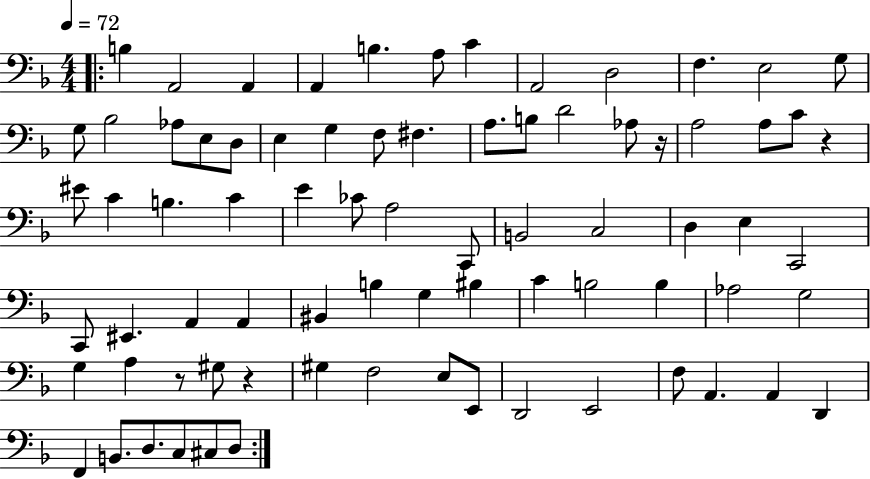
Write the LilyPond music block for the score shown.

{
  \clef bass
  \numericTimeSignature
  \time 4/4
  \key f \major
  \tempo 4 = 72
  \repeat volta 2 { \bar ".|:" b4 a,2 a,4 | a,4 b4. a8 c'4 | a,2 d2 | f4. e2 g8 | \break g8 bes2 aes8 e8 d8 | e4 g4 f8 fis4. | a8. b8 d'2 aes8 r16 | a2 a8 c'8 r4 | \break eis'8 c'4 b4. c'4 | e'4 ces'8 a2 c,8 | b,2 c2 | d4 e4 c,2 | \break c,8 eis,4. a,4 a,4 | bis,4 b4 g4 bis4 | c'4 b2 b4 | aes2 g2 | \break g4 a4 r8 gis8 r4 | gis4 f2 e8 e,8 | d,2 e,2 | f8 a,4. a,4 d,4 | \break f,4 b,8. d8. c8 cis8 d8 | }
}